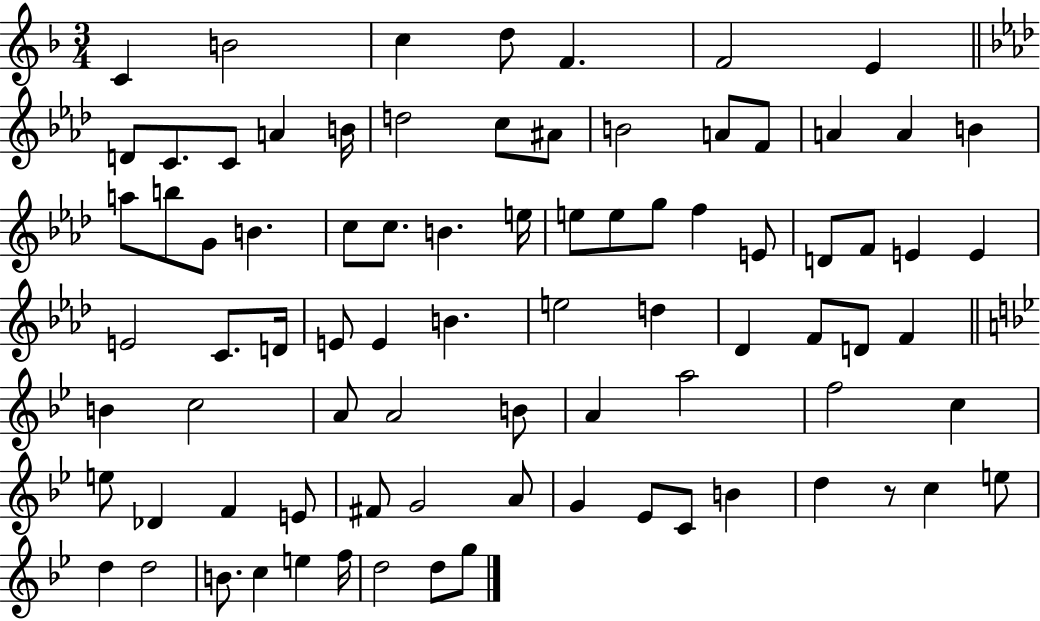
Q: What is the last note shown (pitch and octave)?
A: G5